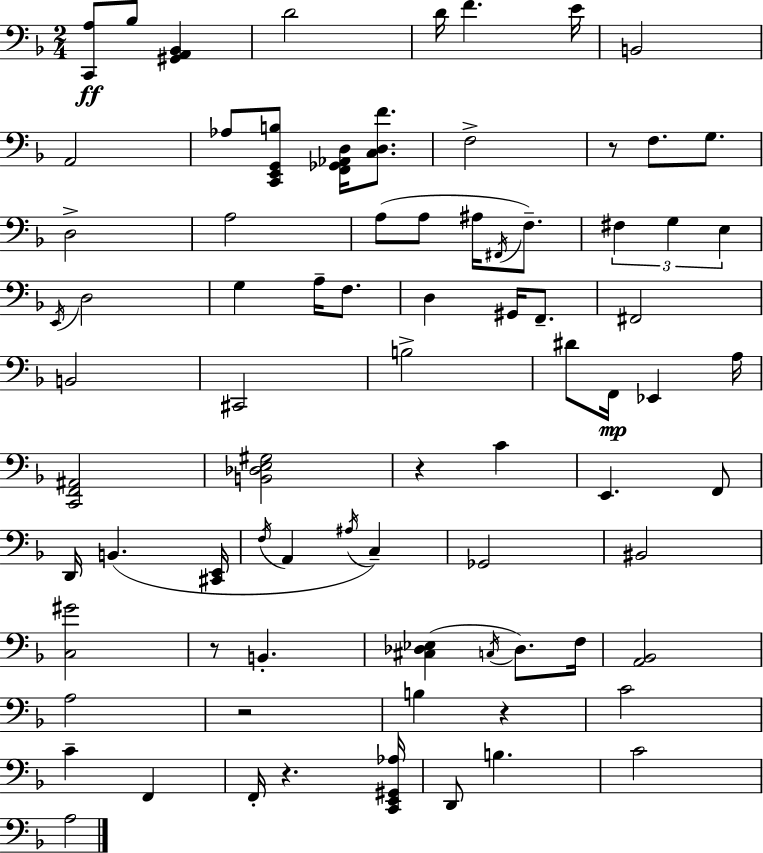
[C2,A3]/e Bb3/e [G#2,A2,Bb2]/q D4/h D4/s F4/q. E4/s B2/h A2/h Ab3/e [C2,E2,G2,B3]/e [F2,Gb2,Ab2,D3]/s [C3,D3,F4]/e. F3/h R/e F3/e. G3/e. D3/h A3/h A3/e A3/e A#3/s {F#2/s} F3/e. 3(F#3/q G3/q E3/q) {E2/s} D3/h G3/q A3/s F3/e. D3/q G#2/s F2/e. F#2/h B2/h C#2/h B3/h D#4/e F2/s Eb2/q A3/s [C2,F2,A#2]/h [B2,Db3,E3,G#3]/h R/q C4/q E2/q. F2/e D2/s B2/q. [C#2,E2]/s {F3/s} A2/q {A#3/s} C3/q Gb2/h B#2/h [C3,G#4]/h R/e B2/q. [C#3,Db3,Eb3]/q {C3/s} Db3/e. F3/s [A2,Bb2]/h A3/h R/h B3/q R/q C4/h C4/q F2/q F2/s R/q. [C2,E2,G#2,Ab3]/s D2/e B3/q. C4/h A3/h